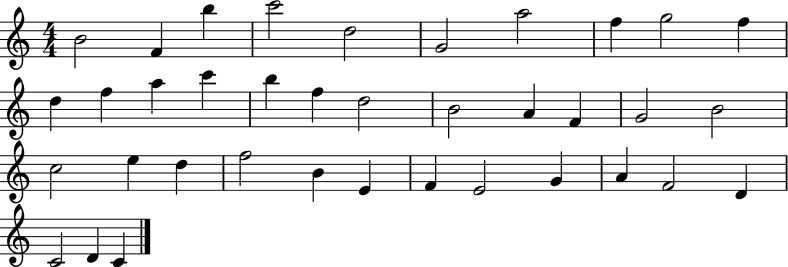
B4/h F4/q B5/q C6/h D5/h G4/h A5/h F5/q G5/h F5/q D5/q F5/q A5/q C6/q B5/q F5/q D5/h B4/h A4/q F4/q G4/h B4/h C5/h E5/q D5/q F5/h B4/q E4/q F4/q E4/h G4/q A4/q F4/h D4/q C4/h D4/q C4/q